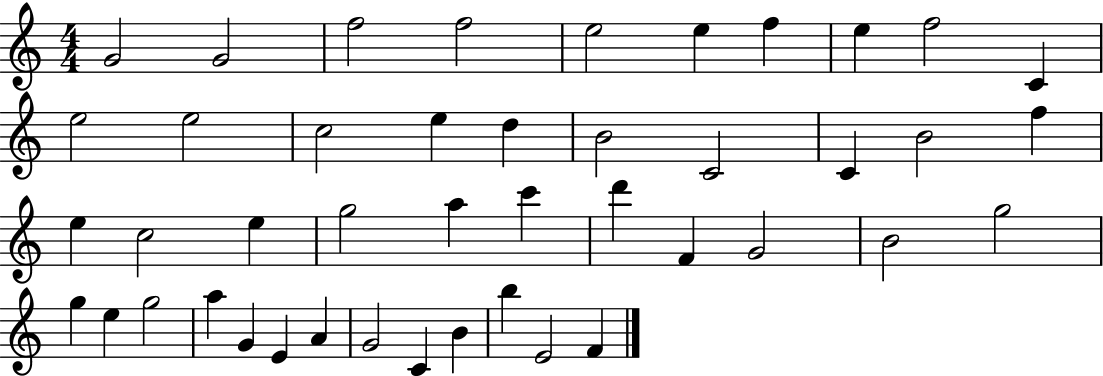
G4/h G4/h F5/h F5/h E5/h E5/q F5/q E5/q F5/h C4/q E5/h E5/h C5/h E5/q D5/q B4/h C4/h C4/q B4/h F5/q E5/q C5/h E5/q G5/h A5/q C6/q D6/q F4/q G4/h B4/h G5/h G5/q E5/q G5/h A5/q G4/q E4/q A4/q G4/h C4/q B4/q B5/q E4/h F4/q